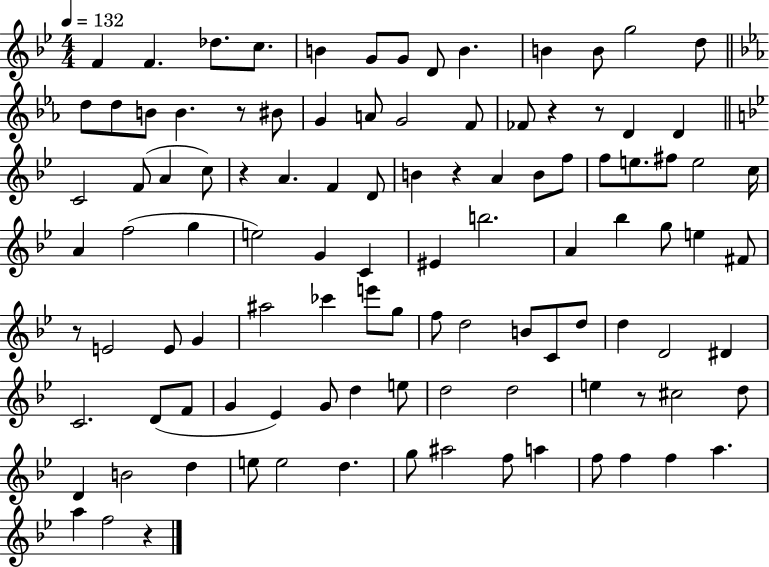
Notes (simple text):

F4/q F4/q. Db5/e. C5/e. B4/q G4/e G4/e D4/e B4/q. B4/q B4/e G5/h D5/e D5/e D5/e B4/e B4/q. R/e B#4/e G4/q A4/e G4/h F4/e Fb4/e R/q R/e D4/q D4/q C4/h F4/e A4/q C5/e R/q A4/q. F4/q D4/e B4/q R/q A4/q B4/e F5/e F5/e E5/e. F#5/e E5/h C5/s A4/q F5/h G5/q E5/h G4/q C4/q E#4/q B5/h. A4/q Bb5/q G5/e E5/q F#4/e R/e E4/h E4/e G4/q A#5/h Cb6/q E6/e G5/e F5/e D5/h B4/e C4/e D5/e D5/q D4/h D#4/q C4/h. D4/e F4/e G4/q Eb4/q G4/e D5/q E5/e D5/h D5/h E5/q R/e C#5/h D5/e D4/q B4/h D5/q E5/e E5/h D5/q. G5/e A#5/h F5/e A5/q F5/e F5/q F5/q A5/q. A5/q F5/h R/q